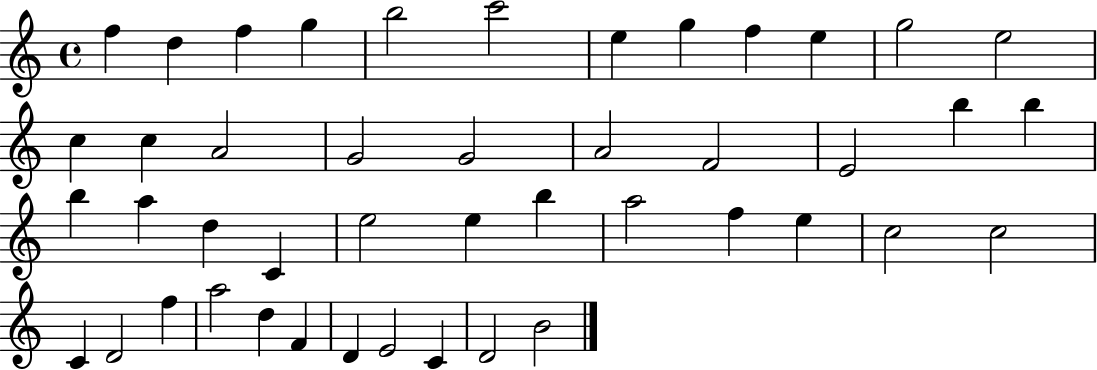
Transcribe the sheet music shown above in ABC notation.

X:1
T:
M:C
L:1/8
K:C
f2 d2 f2 g2 | b4 c'4 | e2 g2 f2 e2 | g4 e4 |
c2 c2 A4 | G4 G4 | A4 F4 | E4 b2 b2 |
b2 a2 d2 C2 | e4 e2 b2 | a4 f2 e2 | c4 c4 |
C2 D4 f2 | a4 d2 F2 | D2 E4 C2 | D4 B4 |]